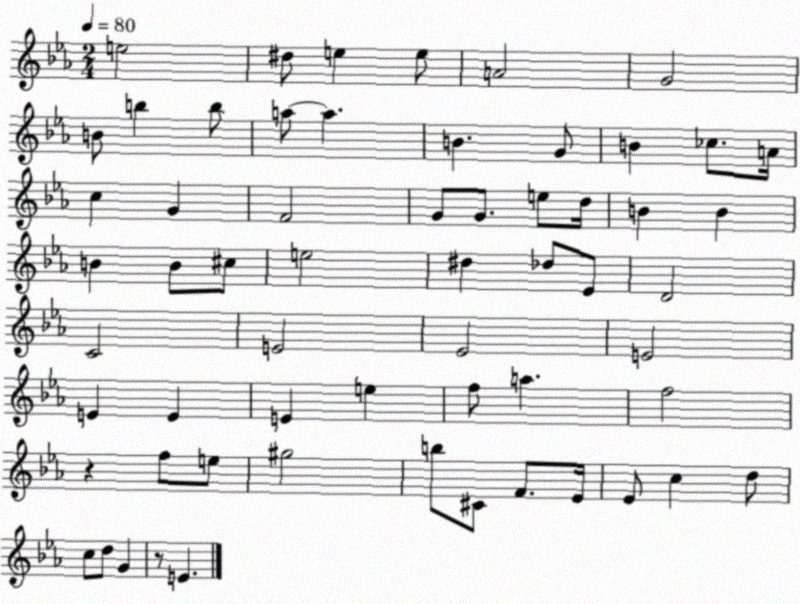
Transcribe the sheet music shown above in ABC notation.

X:1
T:
M:2/4
L:1/8
Q:1/4=80
K:Eb
=e4 | ^d =e2 =e | =A4 | G4 |
=B =b2 =b | =a- =a3 | =B3 G | =B2 _c3/2 =A/2 |
c2 G2 | F4 | G G3/2 =e d/2 | =B2 =B2 |
=B2 =B ^c | =e4 | ^d2 _d E | D4 |
C4 | =E4 | E4 | =E4 |
=E2 =E2 | =E2 =e2 | f =a3 | f4 |
z2 f =e | ^g4 | =b ^C F3/2 E/2 | E c2 d |
c d G2 | z =E3 |]